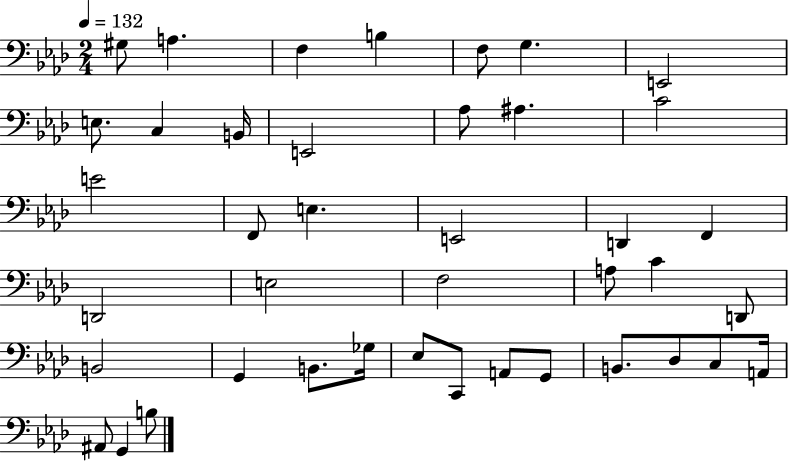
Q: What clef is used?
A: bass